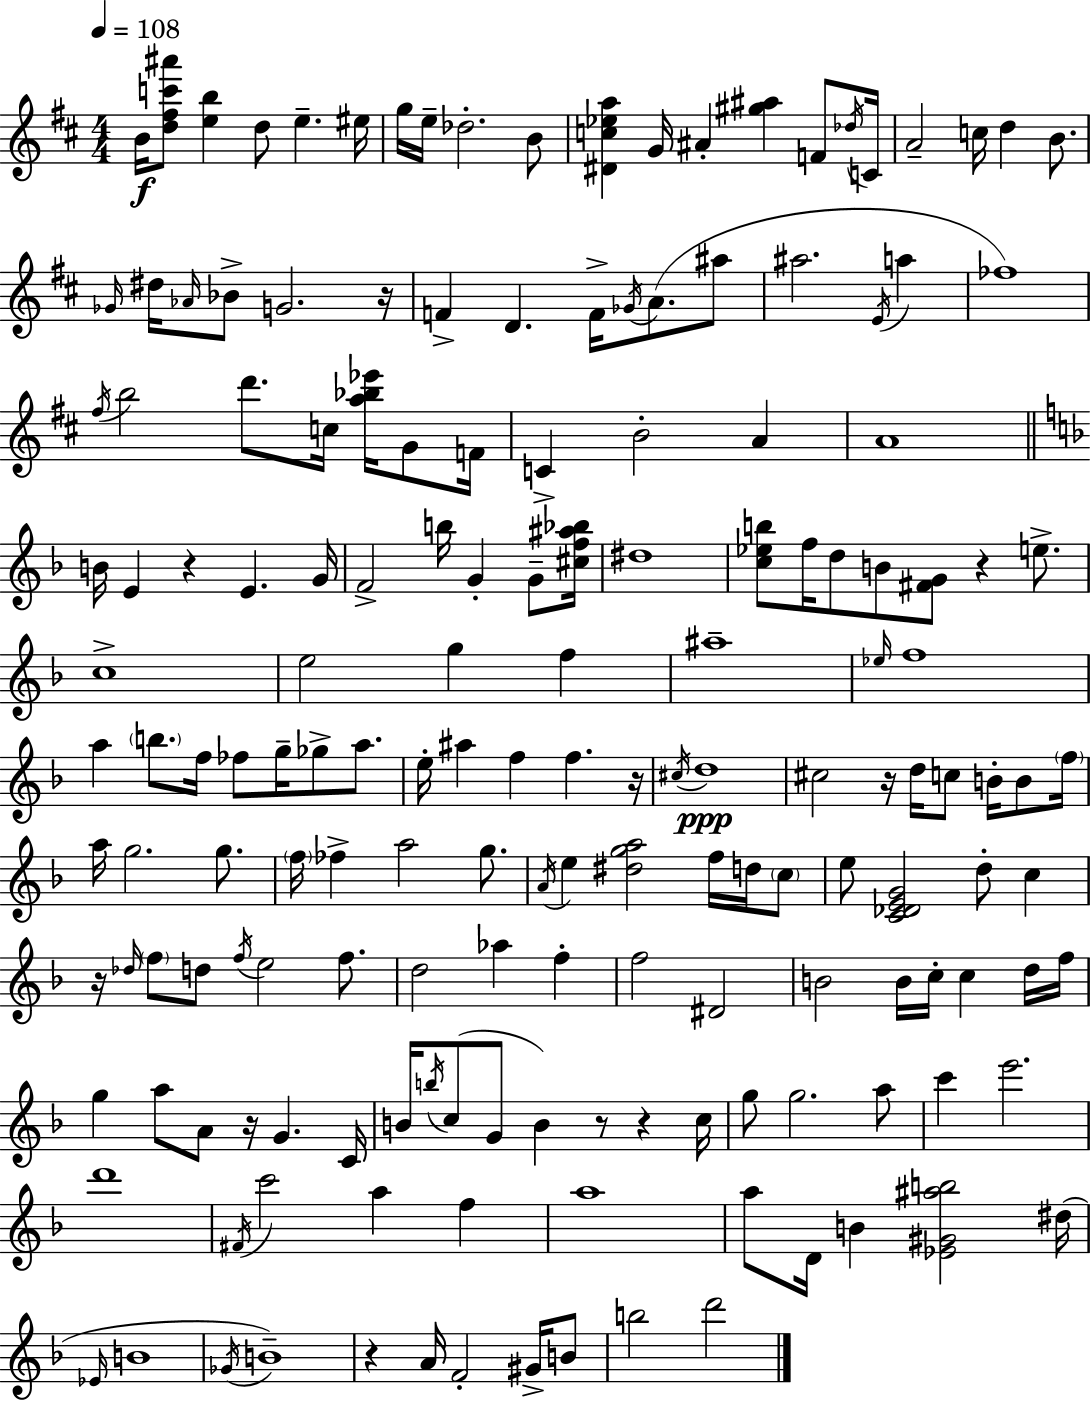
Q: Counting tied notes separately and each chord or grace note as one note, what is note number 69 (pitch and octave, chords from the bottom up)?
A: Eb5